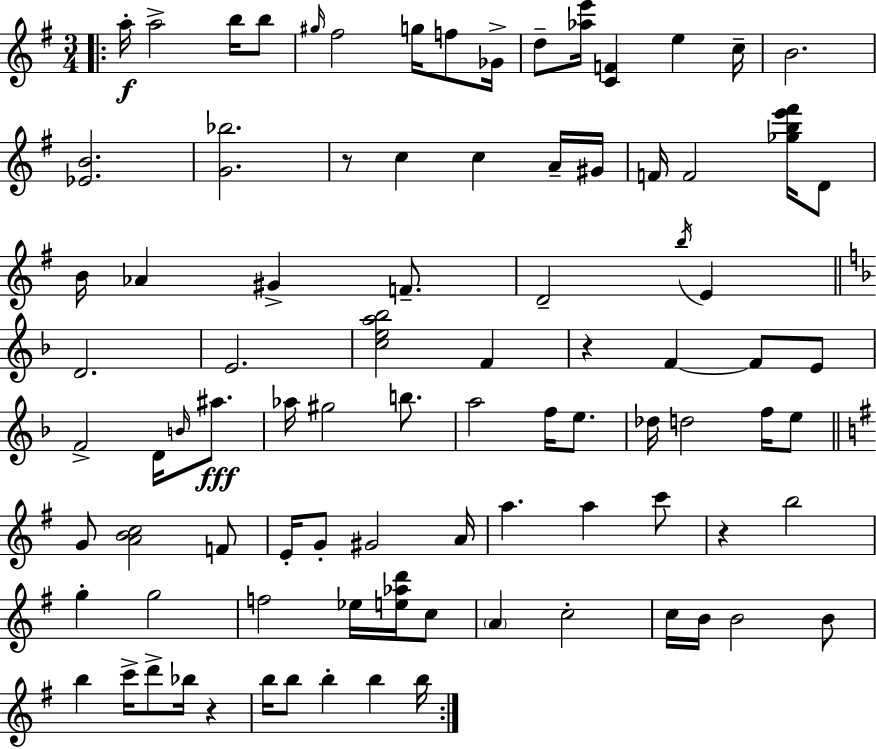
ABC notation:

X:1
T:
M:3/4
L:1/8
K:G
|: !f!.a/2 !accent!a4 b/2 b | {^g/2} f4 =g/2 =f !accent!_G/2 | !tenuto!d [_ae']/2 [C=F]2 e2 !tenuto!c/2 | B6 |
[_EB]6 | [G_b]6 | z c2 c2 !tenuto!A/2 ^G/2 | =F/2 =F4 [_gbe'^f']/2 D |
B/2 _A2 !accent!^G2 !tenuto!=F3/2 | !tenuto!D4 {/b/2} E2 ||
K:F
D6 | E6 | [ceab]4 F2 | z2 F2- F E |
!accent!F4 D/2 {=B/2} !fff!^a3/2 | _a/2 ^g4 =b3/2 | a4 f/2 e3/2 | _d/2 =d4 f/2 e ||
K:G
G [ABc]4 =F | .E/2 .G ^G4 A/2 | a3 a2 c' | z2 b4 |
.g2 g4 | =f4 _e/2 [=e_ad']/2 c | A2 .c4 | c/2 B/2 B4 B |
b2 !accent!c'/2 !accent!d' _b/2 z2 | b/2 b .b2 b2 b/2 :|